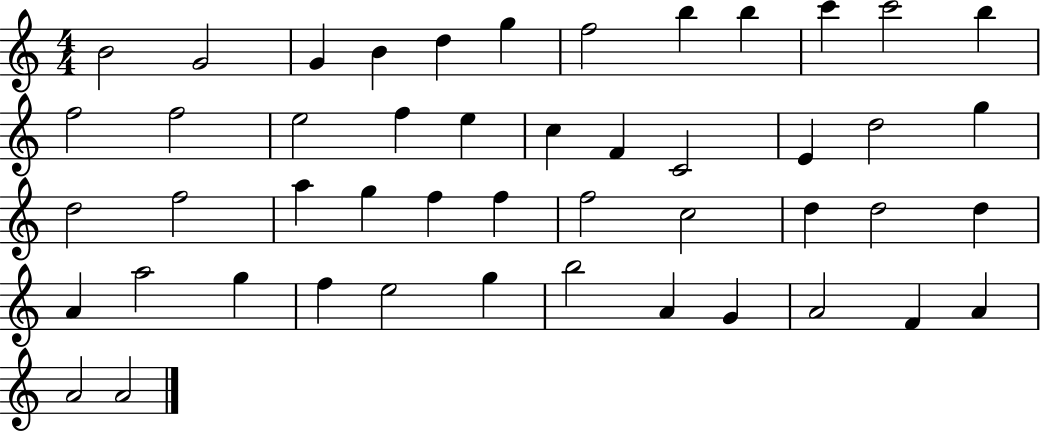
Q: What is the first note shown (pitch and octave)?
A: B4